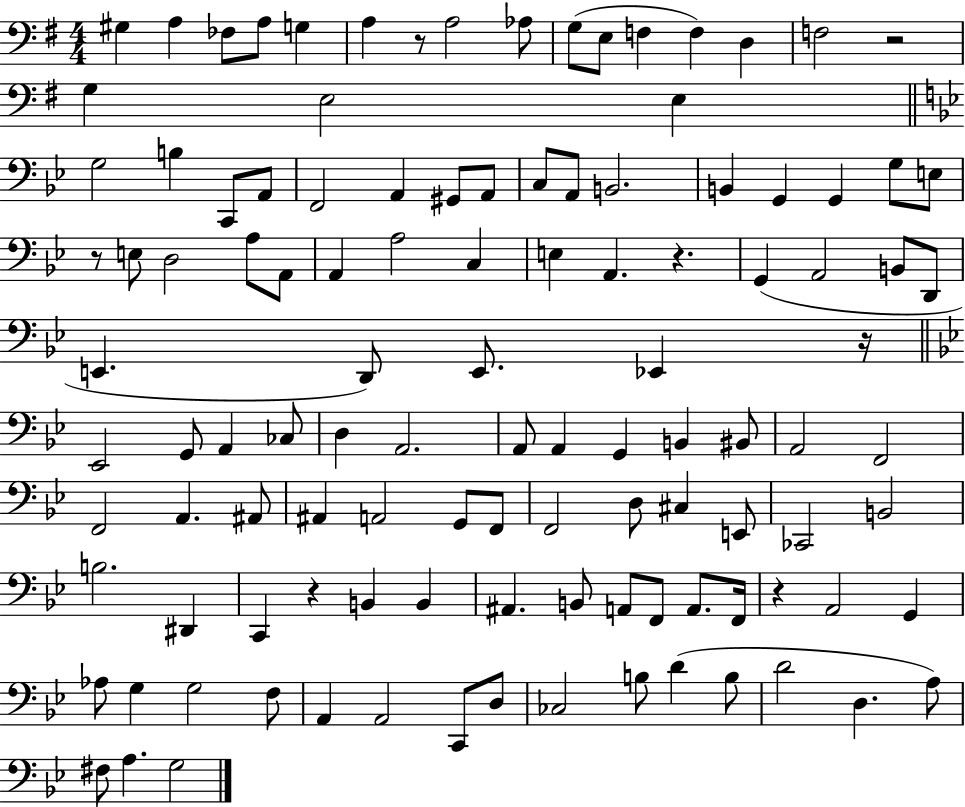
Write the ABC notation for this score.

X:1
T:
M:4/4
L:1/8
K:G clef=bass
^G,2 A,2 _F, A, =G,2 | A,2 z A,4 _A, | (G, E, =F,2 =F,2) D,2 | =F,4 z4 |
G,2 E,4 E,2 ||
K:Gm clef=bass
G,4 =B,2 C,, A,, | F,,4 A,,2 ^G,, A,, | C, A,, =B,,6 | =B,,2 G,,2 G,,2 G, =E, |
z =E, D,4 A, A,, | A,,2 A,4 C,2 | =E,2 A,,3 z3 | (G,,2 A,,4 =B,, D,, |
=E,,3 D,,) =E,,3/2 _E,,2 z/2 ||
K:Bb clef=bass
E,,4 G,, A,,2 _C, | D,2 A,,6 | A,, A,,2 G,,2 =B,,2 ^B,, | A,,4 F,,4 |
F,,4 A,,3 ^A,, | ^A,,2 =A,,4 G,, F,, | F,,4 D, ^C,2 =E,, | _C,,4 =B,,4 |
=B,6 ^D,,2 | C,,2 z2 =B,,2 =B,,2 | ^A,,3 =B,, =A,, F,, =A,,3/2 F,,/2 | z2 A,,4 G,,2 |
_A, G,2 G,4 F, | A,,2 A,,4 C,, D, | _C,4 =B, (D2 =B, | D4 D,3 A,) |
^F, A,3 G,4 |]